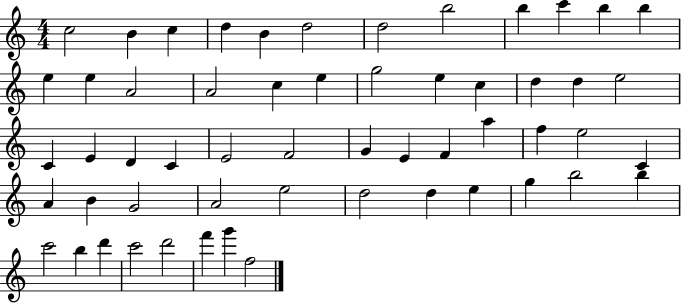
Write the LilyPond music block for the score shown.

{
  \clef treble
  \numericTimeSignature
  \time 4/4
  \key c \major
  c''2 b'4 c''4 | d''4 b'4 d''2 | d''2 b''2 | b''4 c'''4 b''4 b''4 | \break e''4 e''4 a'2 | a'2 c''4 e''4 | g''2 e''4 c''4 | d''4 d''4 e''2 | \break c'4 e'4 d'4 c'4 | e'2 f'2 | g'4 e'4 f'4 a''4 | f''4 e''2 c'4 | \break a'4 b'4 g'2 | a'2 e''2 | d''2 d''4 e''4 | g''4 b''2 b''4 | \break c'''2 b''4 d'''4 | c'''2 d'''2 | f'''4 g'''4 f''2 | \bar "|."
}